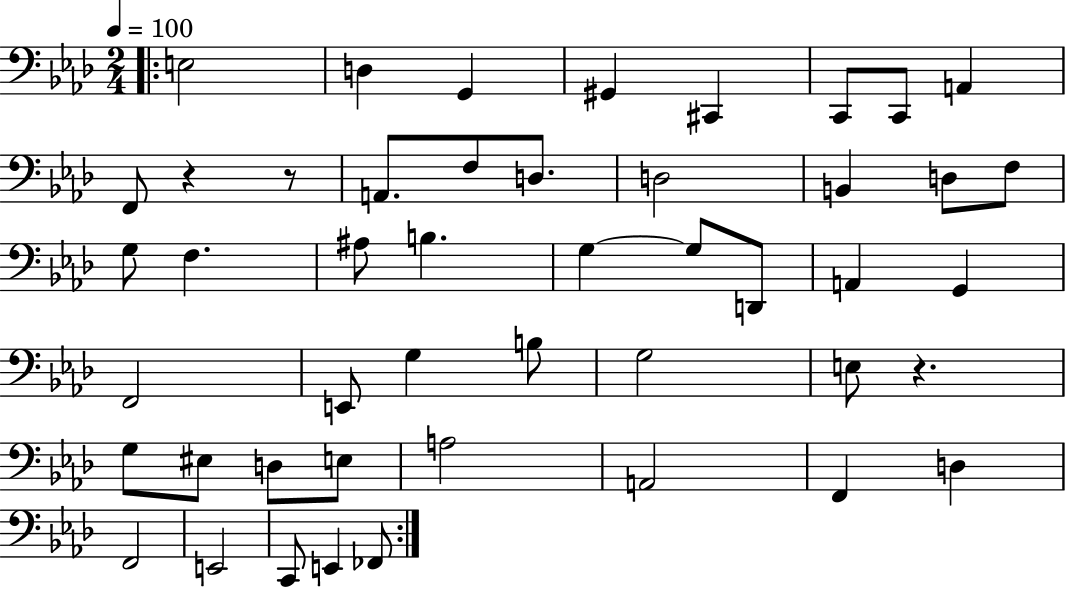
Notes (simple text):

E3/h D3/q G2/q G#2/q C#2/q C2/e C2/e A2/q F2/e R/q R/e A2/e. F3/e D3/e. D3/h B2/q D3/e F3/e G3/e F3/q. A#3/e B3/q. G3/q G3/e D2/e A2/q G2/q F2/h E2/e G3/q B3/e G3/h E3/e R/q. G3/e E#3/e D3/e E3/e A3/h A2/h F2/q D3/q F2/h E2/h C2/e E2/q Fb2/e